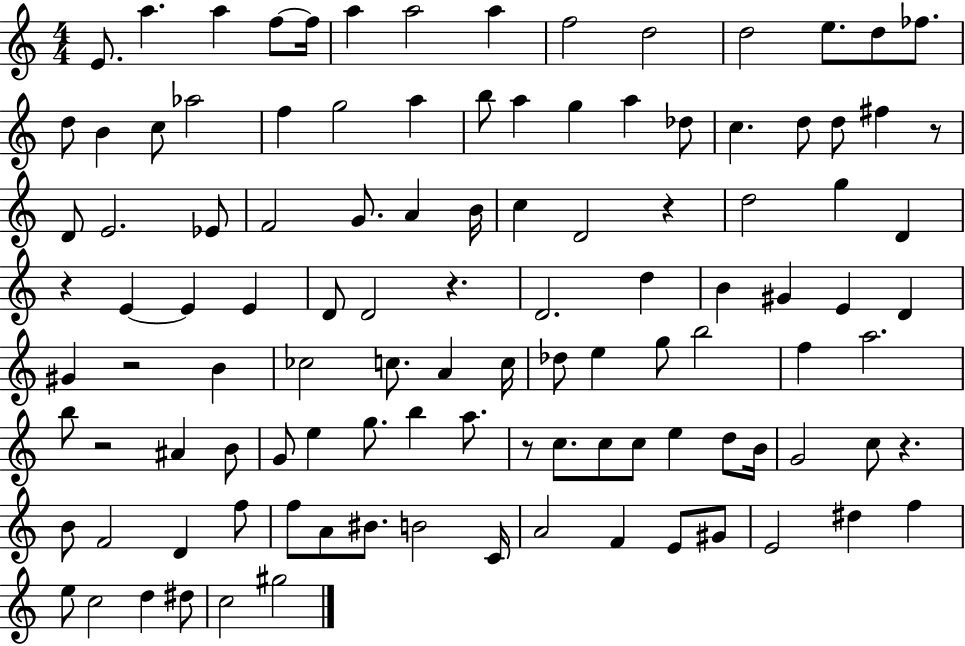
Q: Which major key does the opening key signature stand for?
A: C major